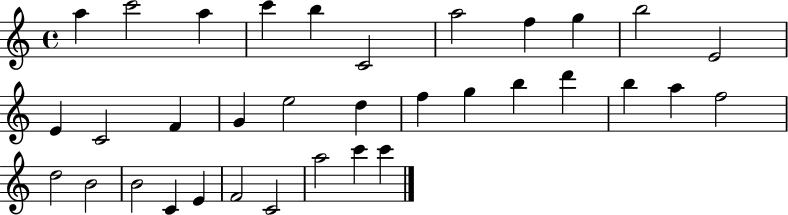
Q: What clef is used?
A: treble